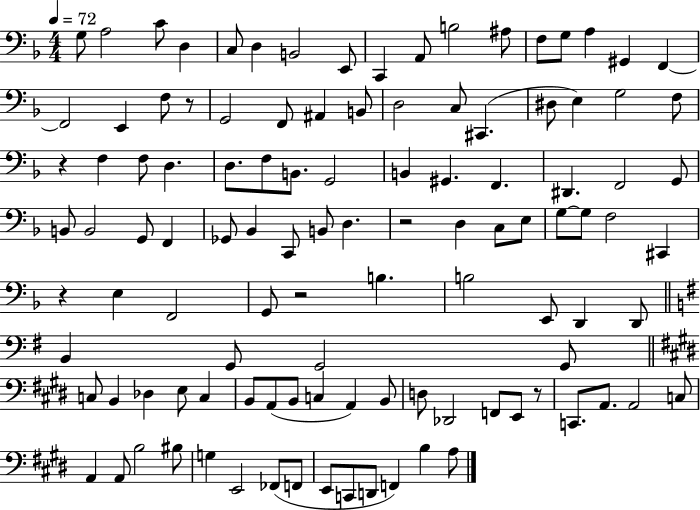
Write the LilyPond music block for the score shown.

{
  \clef bass
  \numericTimeSignature
  \time 4/4
  \key f \major
  \tempo 4 = 72
  g8 a2 c'8 d4 | c8 d4 b,2 e,8 | c,4 a,8 b2 ais8 | f8 g8 a4 gis,4 f,4~ | \break f,2 e,4 f8 r8 | g,2 f,8 ais,4 b,8 | d2 c8 cis,4.( | dis8 e4) g2 f8 | \break r4 f4 f8 d4. | d8. f8 b,8. g,2 | b,4 gis,4. f,4. | dis,4. f,2 g,8 | \break b,8 b,2 g,8 f,4 | ges,8 bes,4 c,8 b,8 d4. | r2 d4 c8 e8 | g8~ g8 f2 cis,4 | \break r4 e4 f,2 | g,8 r2 b4. | b2 e,8 d,4 d,8 | \bar "||" \break \key g \major b,4 g,8 g,2 g,8 | \bar "||" \break \key e \major c8 b,4 des4 e8 c4 | b,8 a,8( b,8 c4 a,4) b,8 | d8 des,2 f,8 e,8 r8 | c,8. a,8. a,2 c8 | \break a,4 a,8 b2 bis8 | g4 e,2 fes,8( f,8 | e,8 c,8 d,8 f,4) b4 a8 | \bar "|."
}